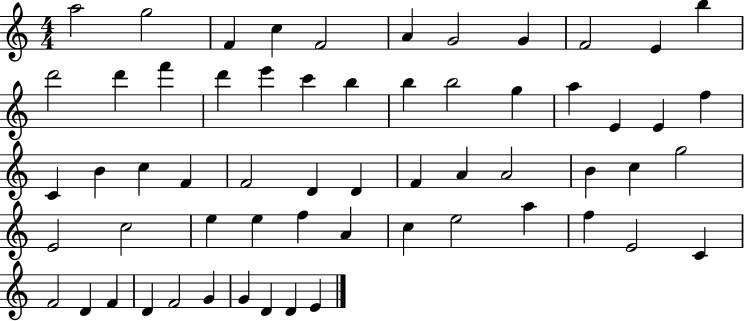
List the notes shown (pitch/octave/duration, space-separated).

A5/h G5/h F4/q C5/q F4/h A4/q G4/h G4/q F4/h E4/q B5/q D6/h D6/q F6/q D6/q E6/q C6/q B5/q B5/q B5/h G5/q A5/q E4/q E4/q F5/q C4/q B4/q C5/q F4/q F4/h D4/q D4/q F4/q A4/q A4/h B4/q C5/q G5/h E4/h C5/h E5/q E5/q F5/q A4/q C5/q E5/h A5/q F5/q E4/h C4/q F4/h D4/q F4/q D4/q F4/h G4/q G4/q D4/q D4/q E4/q